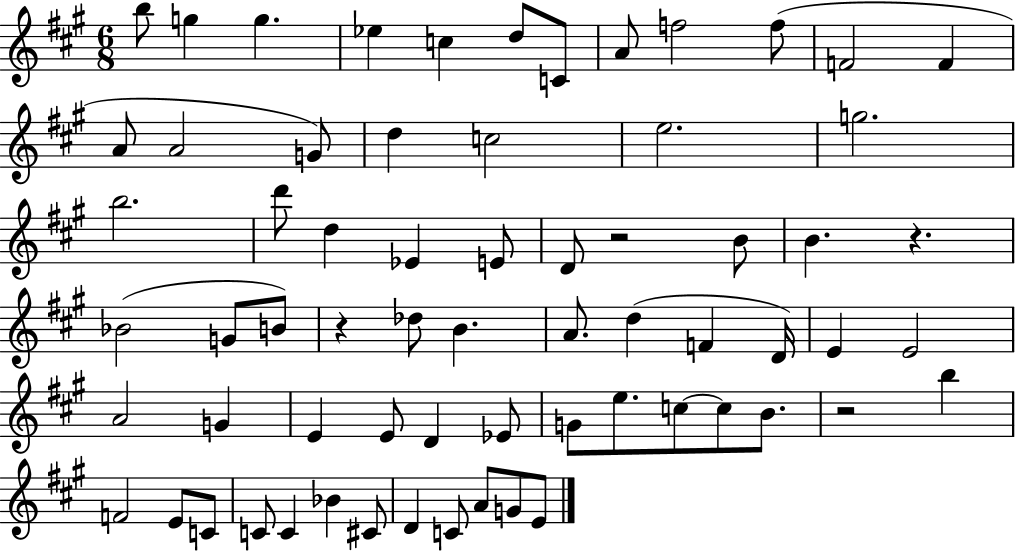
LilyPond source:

{
  \clef treble
  \numericTimeSignature
  \time 6/8
  \key a \major
  b''8 g''4 g''4. | ees''4 c''4 d''8 c'8 | a'8 f''2 f''8( | f'2 f'4 | \break a'8 a'2 g'8) | d''4 c''2 | e''2. | g''2. | \break b''2. | d'''8 d''4 ees'4 e'8 | d'8 r2 b'8 | b'4. r4. | \break bes'2( g'8 b'8) | r4 des''8 b'4. | a'8. d''4( f'4 d'16) | e'4 e'2 | \break a'2 g'4 | e'4 e'8 d'4 ees'8 | g'8 e''8. c''8~ c''8 b'8. | r2 b''4 | \break f'2 e'8 c'8 | c'8 c'4 bes'4 cis'8 | d'4 c'8 a'8 g'8 e'8 | \bar "|."
}